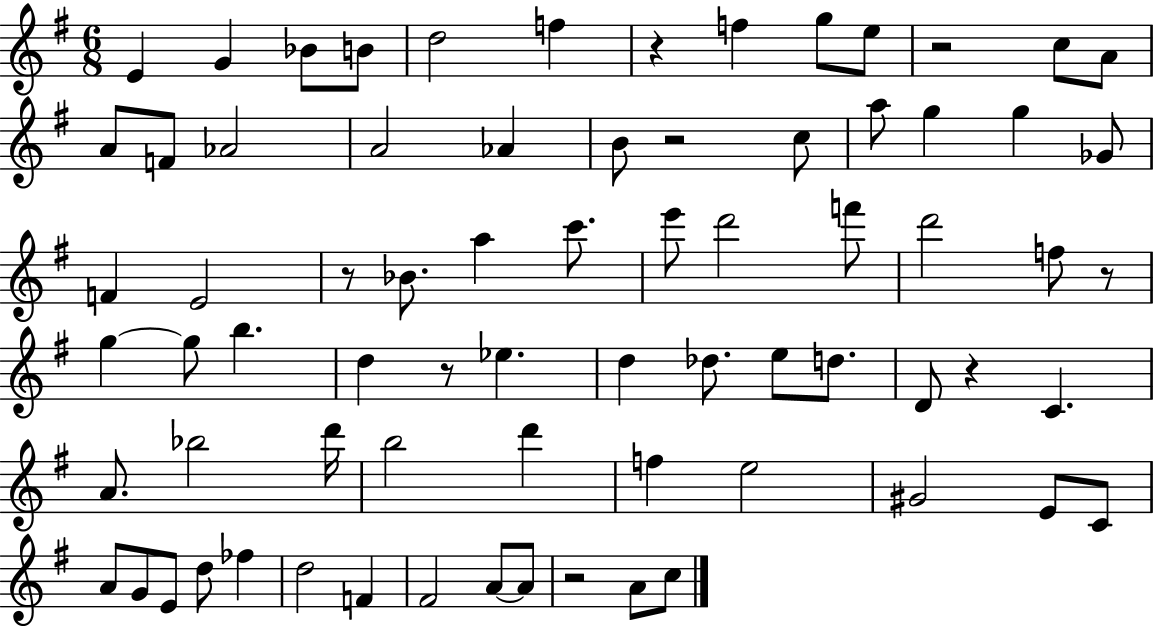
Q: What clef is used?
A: treble